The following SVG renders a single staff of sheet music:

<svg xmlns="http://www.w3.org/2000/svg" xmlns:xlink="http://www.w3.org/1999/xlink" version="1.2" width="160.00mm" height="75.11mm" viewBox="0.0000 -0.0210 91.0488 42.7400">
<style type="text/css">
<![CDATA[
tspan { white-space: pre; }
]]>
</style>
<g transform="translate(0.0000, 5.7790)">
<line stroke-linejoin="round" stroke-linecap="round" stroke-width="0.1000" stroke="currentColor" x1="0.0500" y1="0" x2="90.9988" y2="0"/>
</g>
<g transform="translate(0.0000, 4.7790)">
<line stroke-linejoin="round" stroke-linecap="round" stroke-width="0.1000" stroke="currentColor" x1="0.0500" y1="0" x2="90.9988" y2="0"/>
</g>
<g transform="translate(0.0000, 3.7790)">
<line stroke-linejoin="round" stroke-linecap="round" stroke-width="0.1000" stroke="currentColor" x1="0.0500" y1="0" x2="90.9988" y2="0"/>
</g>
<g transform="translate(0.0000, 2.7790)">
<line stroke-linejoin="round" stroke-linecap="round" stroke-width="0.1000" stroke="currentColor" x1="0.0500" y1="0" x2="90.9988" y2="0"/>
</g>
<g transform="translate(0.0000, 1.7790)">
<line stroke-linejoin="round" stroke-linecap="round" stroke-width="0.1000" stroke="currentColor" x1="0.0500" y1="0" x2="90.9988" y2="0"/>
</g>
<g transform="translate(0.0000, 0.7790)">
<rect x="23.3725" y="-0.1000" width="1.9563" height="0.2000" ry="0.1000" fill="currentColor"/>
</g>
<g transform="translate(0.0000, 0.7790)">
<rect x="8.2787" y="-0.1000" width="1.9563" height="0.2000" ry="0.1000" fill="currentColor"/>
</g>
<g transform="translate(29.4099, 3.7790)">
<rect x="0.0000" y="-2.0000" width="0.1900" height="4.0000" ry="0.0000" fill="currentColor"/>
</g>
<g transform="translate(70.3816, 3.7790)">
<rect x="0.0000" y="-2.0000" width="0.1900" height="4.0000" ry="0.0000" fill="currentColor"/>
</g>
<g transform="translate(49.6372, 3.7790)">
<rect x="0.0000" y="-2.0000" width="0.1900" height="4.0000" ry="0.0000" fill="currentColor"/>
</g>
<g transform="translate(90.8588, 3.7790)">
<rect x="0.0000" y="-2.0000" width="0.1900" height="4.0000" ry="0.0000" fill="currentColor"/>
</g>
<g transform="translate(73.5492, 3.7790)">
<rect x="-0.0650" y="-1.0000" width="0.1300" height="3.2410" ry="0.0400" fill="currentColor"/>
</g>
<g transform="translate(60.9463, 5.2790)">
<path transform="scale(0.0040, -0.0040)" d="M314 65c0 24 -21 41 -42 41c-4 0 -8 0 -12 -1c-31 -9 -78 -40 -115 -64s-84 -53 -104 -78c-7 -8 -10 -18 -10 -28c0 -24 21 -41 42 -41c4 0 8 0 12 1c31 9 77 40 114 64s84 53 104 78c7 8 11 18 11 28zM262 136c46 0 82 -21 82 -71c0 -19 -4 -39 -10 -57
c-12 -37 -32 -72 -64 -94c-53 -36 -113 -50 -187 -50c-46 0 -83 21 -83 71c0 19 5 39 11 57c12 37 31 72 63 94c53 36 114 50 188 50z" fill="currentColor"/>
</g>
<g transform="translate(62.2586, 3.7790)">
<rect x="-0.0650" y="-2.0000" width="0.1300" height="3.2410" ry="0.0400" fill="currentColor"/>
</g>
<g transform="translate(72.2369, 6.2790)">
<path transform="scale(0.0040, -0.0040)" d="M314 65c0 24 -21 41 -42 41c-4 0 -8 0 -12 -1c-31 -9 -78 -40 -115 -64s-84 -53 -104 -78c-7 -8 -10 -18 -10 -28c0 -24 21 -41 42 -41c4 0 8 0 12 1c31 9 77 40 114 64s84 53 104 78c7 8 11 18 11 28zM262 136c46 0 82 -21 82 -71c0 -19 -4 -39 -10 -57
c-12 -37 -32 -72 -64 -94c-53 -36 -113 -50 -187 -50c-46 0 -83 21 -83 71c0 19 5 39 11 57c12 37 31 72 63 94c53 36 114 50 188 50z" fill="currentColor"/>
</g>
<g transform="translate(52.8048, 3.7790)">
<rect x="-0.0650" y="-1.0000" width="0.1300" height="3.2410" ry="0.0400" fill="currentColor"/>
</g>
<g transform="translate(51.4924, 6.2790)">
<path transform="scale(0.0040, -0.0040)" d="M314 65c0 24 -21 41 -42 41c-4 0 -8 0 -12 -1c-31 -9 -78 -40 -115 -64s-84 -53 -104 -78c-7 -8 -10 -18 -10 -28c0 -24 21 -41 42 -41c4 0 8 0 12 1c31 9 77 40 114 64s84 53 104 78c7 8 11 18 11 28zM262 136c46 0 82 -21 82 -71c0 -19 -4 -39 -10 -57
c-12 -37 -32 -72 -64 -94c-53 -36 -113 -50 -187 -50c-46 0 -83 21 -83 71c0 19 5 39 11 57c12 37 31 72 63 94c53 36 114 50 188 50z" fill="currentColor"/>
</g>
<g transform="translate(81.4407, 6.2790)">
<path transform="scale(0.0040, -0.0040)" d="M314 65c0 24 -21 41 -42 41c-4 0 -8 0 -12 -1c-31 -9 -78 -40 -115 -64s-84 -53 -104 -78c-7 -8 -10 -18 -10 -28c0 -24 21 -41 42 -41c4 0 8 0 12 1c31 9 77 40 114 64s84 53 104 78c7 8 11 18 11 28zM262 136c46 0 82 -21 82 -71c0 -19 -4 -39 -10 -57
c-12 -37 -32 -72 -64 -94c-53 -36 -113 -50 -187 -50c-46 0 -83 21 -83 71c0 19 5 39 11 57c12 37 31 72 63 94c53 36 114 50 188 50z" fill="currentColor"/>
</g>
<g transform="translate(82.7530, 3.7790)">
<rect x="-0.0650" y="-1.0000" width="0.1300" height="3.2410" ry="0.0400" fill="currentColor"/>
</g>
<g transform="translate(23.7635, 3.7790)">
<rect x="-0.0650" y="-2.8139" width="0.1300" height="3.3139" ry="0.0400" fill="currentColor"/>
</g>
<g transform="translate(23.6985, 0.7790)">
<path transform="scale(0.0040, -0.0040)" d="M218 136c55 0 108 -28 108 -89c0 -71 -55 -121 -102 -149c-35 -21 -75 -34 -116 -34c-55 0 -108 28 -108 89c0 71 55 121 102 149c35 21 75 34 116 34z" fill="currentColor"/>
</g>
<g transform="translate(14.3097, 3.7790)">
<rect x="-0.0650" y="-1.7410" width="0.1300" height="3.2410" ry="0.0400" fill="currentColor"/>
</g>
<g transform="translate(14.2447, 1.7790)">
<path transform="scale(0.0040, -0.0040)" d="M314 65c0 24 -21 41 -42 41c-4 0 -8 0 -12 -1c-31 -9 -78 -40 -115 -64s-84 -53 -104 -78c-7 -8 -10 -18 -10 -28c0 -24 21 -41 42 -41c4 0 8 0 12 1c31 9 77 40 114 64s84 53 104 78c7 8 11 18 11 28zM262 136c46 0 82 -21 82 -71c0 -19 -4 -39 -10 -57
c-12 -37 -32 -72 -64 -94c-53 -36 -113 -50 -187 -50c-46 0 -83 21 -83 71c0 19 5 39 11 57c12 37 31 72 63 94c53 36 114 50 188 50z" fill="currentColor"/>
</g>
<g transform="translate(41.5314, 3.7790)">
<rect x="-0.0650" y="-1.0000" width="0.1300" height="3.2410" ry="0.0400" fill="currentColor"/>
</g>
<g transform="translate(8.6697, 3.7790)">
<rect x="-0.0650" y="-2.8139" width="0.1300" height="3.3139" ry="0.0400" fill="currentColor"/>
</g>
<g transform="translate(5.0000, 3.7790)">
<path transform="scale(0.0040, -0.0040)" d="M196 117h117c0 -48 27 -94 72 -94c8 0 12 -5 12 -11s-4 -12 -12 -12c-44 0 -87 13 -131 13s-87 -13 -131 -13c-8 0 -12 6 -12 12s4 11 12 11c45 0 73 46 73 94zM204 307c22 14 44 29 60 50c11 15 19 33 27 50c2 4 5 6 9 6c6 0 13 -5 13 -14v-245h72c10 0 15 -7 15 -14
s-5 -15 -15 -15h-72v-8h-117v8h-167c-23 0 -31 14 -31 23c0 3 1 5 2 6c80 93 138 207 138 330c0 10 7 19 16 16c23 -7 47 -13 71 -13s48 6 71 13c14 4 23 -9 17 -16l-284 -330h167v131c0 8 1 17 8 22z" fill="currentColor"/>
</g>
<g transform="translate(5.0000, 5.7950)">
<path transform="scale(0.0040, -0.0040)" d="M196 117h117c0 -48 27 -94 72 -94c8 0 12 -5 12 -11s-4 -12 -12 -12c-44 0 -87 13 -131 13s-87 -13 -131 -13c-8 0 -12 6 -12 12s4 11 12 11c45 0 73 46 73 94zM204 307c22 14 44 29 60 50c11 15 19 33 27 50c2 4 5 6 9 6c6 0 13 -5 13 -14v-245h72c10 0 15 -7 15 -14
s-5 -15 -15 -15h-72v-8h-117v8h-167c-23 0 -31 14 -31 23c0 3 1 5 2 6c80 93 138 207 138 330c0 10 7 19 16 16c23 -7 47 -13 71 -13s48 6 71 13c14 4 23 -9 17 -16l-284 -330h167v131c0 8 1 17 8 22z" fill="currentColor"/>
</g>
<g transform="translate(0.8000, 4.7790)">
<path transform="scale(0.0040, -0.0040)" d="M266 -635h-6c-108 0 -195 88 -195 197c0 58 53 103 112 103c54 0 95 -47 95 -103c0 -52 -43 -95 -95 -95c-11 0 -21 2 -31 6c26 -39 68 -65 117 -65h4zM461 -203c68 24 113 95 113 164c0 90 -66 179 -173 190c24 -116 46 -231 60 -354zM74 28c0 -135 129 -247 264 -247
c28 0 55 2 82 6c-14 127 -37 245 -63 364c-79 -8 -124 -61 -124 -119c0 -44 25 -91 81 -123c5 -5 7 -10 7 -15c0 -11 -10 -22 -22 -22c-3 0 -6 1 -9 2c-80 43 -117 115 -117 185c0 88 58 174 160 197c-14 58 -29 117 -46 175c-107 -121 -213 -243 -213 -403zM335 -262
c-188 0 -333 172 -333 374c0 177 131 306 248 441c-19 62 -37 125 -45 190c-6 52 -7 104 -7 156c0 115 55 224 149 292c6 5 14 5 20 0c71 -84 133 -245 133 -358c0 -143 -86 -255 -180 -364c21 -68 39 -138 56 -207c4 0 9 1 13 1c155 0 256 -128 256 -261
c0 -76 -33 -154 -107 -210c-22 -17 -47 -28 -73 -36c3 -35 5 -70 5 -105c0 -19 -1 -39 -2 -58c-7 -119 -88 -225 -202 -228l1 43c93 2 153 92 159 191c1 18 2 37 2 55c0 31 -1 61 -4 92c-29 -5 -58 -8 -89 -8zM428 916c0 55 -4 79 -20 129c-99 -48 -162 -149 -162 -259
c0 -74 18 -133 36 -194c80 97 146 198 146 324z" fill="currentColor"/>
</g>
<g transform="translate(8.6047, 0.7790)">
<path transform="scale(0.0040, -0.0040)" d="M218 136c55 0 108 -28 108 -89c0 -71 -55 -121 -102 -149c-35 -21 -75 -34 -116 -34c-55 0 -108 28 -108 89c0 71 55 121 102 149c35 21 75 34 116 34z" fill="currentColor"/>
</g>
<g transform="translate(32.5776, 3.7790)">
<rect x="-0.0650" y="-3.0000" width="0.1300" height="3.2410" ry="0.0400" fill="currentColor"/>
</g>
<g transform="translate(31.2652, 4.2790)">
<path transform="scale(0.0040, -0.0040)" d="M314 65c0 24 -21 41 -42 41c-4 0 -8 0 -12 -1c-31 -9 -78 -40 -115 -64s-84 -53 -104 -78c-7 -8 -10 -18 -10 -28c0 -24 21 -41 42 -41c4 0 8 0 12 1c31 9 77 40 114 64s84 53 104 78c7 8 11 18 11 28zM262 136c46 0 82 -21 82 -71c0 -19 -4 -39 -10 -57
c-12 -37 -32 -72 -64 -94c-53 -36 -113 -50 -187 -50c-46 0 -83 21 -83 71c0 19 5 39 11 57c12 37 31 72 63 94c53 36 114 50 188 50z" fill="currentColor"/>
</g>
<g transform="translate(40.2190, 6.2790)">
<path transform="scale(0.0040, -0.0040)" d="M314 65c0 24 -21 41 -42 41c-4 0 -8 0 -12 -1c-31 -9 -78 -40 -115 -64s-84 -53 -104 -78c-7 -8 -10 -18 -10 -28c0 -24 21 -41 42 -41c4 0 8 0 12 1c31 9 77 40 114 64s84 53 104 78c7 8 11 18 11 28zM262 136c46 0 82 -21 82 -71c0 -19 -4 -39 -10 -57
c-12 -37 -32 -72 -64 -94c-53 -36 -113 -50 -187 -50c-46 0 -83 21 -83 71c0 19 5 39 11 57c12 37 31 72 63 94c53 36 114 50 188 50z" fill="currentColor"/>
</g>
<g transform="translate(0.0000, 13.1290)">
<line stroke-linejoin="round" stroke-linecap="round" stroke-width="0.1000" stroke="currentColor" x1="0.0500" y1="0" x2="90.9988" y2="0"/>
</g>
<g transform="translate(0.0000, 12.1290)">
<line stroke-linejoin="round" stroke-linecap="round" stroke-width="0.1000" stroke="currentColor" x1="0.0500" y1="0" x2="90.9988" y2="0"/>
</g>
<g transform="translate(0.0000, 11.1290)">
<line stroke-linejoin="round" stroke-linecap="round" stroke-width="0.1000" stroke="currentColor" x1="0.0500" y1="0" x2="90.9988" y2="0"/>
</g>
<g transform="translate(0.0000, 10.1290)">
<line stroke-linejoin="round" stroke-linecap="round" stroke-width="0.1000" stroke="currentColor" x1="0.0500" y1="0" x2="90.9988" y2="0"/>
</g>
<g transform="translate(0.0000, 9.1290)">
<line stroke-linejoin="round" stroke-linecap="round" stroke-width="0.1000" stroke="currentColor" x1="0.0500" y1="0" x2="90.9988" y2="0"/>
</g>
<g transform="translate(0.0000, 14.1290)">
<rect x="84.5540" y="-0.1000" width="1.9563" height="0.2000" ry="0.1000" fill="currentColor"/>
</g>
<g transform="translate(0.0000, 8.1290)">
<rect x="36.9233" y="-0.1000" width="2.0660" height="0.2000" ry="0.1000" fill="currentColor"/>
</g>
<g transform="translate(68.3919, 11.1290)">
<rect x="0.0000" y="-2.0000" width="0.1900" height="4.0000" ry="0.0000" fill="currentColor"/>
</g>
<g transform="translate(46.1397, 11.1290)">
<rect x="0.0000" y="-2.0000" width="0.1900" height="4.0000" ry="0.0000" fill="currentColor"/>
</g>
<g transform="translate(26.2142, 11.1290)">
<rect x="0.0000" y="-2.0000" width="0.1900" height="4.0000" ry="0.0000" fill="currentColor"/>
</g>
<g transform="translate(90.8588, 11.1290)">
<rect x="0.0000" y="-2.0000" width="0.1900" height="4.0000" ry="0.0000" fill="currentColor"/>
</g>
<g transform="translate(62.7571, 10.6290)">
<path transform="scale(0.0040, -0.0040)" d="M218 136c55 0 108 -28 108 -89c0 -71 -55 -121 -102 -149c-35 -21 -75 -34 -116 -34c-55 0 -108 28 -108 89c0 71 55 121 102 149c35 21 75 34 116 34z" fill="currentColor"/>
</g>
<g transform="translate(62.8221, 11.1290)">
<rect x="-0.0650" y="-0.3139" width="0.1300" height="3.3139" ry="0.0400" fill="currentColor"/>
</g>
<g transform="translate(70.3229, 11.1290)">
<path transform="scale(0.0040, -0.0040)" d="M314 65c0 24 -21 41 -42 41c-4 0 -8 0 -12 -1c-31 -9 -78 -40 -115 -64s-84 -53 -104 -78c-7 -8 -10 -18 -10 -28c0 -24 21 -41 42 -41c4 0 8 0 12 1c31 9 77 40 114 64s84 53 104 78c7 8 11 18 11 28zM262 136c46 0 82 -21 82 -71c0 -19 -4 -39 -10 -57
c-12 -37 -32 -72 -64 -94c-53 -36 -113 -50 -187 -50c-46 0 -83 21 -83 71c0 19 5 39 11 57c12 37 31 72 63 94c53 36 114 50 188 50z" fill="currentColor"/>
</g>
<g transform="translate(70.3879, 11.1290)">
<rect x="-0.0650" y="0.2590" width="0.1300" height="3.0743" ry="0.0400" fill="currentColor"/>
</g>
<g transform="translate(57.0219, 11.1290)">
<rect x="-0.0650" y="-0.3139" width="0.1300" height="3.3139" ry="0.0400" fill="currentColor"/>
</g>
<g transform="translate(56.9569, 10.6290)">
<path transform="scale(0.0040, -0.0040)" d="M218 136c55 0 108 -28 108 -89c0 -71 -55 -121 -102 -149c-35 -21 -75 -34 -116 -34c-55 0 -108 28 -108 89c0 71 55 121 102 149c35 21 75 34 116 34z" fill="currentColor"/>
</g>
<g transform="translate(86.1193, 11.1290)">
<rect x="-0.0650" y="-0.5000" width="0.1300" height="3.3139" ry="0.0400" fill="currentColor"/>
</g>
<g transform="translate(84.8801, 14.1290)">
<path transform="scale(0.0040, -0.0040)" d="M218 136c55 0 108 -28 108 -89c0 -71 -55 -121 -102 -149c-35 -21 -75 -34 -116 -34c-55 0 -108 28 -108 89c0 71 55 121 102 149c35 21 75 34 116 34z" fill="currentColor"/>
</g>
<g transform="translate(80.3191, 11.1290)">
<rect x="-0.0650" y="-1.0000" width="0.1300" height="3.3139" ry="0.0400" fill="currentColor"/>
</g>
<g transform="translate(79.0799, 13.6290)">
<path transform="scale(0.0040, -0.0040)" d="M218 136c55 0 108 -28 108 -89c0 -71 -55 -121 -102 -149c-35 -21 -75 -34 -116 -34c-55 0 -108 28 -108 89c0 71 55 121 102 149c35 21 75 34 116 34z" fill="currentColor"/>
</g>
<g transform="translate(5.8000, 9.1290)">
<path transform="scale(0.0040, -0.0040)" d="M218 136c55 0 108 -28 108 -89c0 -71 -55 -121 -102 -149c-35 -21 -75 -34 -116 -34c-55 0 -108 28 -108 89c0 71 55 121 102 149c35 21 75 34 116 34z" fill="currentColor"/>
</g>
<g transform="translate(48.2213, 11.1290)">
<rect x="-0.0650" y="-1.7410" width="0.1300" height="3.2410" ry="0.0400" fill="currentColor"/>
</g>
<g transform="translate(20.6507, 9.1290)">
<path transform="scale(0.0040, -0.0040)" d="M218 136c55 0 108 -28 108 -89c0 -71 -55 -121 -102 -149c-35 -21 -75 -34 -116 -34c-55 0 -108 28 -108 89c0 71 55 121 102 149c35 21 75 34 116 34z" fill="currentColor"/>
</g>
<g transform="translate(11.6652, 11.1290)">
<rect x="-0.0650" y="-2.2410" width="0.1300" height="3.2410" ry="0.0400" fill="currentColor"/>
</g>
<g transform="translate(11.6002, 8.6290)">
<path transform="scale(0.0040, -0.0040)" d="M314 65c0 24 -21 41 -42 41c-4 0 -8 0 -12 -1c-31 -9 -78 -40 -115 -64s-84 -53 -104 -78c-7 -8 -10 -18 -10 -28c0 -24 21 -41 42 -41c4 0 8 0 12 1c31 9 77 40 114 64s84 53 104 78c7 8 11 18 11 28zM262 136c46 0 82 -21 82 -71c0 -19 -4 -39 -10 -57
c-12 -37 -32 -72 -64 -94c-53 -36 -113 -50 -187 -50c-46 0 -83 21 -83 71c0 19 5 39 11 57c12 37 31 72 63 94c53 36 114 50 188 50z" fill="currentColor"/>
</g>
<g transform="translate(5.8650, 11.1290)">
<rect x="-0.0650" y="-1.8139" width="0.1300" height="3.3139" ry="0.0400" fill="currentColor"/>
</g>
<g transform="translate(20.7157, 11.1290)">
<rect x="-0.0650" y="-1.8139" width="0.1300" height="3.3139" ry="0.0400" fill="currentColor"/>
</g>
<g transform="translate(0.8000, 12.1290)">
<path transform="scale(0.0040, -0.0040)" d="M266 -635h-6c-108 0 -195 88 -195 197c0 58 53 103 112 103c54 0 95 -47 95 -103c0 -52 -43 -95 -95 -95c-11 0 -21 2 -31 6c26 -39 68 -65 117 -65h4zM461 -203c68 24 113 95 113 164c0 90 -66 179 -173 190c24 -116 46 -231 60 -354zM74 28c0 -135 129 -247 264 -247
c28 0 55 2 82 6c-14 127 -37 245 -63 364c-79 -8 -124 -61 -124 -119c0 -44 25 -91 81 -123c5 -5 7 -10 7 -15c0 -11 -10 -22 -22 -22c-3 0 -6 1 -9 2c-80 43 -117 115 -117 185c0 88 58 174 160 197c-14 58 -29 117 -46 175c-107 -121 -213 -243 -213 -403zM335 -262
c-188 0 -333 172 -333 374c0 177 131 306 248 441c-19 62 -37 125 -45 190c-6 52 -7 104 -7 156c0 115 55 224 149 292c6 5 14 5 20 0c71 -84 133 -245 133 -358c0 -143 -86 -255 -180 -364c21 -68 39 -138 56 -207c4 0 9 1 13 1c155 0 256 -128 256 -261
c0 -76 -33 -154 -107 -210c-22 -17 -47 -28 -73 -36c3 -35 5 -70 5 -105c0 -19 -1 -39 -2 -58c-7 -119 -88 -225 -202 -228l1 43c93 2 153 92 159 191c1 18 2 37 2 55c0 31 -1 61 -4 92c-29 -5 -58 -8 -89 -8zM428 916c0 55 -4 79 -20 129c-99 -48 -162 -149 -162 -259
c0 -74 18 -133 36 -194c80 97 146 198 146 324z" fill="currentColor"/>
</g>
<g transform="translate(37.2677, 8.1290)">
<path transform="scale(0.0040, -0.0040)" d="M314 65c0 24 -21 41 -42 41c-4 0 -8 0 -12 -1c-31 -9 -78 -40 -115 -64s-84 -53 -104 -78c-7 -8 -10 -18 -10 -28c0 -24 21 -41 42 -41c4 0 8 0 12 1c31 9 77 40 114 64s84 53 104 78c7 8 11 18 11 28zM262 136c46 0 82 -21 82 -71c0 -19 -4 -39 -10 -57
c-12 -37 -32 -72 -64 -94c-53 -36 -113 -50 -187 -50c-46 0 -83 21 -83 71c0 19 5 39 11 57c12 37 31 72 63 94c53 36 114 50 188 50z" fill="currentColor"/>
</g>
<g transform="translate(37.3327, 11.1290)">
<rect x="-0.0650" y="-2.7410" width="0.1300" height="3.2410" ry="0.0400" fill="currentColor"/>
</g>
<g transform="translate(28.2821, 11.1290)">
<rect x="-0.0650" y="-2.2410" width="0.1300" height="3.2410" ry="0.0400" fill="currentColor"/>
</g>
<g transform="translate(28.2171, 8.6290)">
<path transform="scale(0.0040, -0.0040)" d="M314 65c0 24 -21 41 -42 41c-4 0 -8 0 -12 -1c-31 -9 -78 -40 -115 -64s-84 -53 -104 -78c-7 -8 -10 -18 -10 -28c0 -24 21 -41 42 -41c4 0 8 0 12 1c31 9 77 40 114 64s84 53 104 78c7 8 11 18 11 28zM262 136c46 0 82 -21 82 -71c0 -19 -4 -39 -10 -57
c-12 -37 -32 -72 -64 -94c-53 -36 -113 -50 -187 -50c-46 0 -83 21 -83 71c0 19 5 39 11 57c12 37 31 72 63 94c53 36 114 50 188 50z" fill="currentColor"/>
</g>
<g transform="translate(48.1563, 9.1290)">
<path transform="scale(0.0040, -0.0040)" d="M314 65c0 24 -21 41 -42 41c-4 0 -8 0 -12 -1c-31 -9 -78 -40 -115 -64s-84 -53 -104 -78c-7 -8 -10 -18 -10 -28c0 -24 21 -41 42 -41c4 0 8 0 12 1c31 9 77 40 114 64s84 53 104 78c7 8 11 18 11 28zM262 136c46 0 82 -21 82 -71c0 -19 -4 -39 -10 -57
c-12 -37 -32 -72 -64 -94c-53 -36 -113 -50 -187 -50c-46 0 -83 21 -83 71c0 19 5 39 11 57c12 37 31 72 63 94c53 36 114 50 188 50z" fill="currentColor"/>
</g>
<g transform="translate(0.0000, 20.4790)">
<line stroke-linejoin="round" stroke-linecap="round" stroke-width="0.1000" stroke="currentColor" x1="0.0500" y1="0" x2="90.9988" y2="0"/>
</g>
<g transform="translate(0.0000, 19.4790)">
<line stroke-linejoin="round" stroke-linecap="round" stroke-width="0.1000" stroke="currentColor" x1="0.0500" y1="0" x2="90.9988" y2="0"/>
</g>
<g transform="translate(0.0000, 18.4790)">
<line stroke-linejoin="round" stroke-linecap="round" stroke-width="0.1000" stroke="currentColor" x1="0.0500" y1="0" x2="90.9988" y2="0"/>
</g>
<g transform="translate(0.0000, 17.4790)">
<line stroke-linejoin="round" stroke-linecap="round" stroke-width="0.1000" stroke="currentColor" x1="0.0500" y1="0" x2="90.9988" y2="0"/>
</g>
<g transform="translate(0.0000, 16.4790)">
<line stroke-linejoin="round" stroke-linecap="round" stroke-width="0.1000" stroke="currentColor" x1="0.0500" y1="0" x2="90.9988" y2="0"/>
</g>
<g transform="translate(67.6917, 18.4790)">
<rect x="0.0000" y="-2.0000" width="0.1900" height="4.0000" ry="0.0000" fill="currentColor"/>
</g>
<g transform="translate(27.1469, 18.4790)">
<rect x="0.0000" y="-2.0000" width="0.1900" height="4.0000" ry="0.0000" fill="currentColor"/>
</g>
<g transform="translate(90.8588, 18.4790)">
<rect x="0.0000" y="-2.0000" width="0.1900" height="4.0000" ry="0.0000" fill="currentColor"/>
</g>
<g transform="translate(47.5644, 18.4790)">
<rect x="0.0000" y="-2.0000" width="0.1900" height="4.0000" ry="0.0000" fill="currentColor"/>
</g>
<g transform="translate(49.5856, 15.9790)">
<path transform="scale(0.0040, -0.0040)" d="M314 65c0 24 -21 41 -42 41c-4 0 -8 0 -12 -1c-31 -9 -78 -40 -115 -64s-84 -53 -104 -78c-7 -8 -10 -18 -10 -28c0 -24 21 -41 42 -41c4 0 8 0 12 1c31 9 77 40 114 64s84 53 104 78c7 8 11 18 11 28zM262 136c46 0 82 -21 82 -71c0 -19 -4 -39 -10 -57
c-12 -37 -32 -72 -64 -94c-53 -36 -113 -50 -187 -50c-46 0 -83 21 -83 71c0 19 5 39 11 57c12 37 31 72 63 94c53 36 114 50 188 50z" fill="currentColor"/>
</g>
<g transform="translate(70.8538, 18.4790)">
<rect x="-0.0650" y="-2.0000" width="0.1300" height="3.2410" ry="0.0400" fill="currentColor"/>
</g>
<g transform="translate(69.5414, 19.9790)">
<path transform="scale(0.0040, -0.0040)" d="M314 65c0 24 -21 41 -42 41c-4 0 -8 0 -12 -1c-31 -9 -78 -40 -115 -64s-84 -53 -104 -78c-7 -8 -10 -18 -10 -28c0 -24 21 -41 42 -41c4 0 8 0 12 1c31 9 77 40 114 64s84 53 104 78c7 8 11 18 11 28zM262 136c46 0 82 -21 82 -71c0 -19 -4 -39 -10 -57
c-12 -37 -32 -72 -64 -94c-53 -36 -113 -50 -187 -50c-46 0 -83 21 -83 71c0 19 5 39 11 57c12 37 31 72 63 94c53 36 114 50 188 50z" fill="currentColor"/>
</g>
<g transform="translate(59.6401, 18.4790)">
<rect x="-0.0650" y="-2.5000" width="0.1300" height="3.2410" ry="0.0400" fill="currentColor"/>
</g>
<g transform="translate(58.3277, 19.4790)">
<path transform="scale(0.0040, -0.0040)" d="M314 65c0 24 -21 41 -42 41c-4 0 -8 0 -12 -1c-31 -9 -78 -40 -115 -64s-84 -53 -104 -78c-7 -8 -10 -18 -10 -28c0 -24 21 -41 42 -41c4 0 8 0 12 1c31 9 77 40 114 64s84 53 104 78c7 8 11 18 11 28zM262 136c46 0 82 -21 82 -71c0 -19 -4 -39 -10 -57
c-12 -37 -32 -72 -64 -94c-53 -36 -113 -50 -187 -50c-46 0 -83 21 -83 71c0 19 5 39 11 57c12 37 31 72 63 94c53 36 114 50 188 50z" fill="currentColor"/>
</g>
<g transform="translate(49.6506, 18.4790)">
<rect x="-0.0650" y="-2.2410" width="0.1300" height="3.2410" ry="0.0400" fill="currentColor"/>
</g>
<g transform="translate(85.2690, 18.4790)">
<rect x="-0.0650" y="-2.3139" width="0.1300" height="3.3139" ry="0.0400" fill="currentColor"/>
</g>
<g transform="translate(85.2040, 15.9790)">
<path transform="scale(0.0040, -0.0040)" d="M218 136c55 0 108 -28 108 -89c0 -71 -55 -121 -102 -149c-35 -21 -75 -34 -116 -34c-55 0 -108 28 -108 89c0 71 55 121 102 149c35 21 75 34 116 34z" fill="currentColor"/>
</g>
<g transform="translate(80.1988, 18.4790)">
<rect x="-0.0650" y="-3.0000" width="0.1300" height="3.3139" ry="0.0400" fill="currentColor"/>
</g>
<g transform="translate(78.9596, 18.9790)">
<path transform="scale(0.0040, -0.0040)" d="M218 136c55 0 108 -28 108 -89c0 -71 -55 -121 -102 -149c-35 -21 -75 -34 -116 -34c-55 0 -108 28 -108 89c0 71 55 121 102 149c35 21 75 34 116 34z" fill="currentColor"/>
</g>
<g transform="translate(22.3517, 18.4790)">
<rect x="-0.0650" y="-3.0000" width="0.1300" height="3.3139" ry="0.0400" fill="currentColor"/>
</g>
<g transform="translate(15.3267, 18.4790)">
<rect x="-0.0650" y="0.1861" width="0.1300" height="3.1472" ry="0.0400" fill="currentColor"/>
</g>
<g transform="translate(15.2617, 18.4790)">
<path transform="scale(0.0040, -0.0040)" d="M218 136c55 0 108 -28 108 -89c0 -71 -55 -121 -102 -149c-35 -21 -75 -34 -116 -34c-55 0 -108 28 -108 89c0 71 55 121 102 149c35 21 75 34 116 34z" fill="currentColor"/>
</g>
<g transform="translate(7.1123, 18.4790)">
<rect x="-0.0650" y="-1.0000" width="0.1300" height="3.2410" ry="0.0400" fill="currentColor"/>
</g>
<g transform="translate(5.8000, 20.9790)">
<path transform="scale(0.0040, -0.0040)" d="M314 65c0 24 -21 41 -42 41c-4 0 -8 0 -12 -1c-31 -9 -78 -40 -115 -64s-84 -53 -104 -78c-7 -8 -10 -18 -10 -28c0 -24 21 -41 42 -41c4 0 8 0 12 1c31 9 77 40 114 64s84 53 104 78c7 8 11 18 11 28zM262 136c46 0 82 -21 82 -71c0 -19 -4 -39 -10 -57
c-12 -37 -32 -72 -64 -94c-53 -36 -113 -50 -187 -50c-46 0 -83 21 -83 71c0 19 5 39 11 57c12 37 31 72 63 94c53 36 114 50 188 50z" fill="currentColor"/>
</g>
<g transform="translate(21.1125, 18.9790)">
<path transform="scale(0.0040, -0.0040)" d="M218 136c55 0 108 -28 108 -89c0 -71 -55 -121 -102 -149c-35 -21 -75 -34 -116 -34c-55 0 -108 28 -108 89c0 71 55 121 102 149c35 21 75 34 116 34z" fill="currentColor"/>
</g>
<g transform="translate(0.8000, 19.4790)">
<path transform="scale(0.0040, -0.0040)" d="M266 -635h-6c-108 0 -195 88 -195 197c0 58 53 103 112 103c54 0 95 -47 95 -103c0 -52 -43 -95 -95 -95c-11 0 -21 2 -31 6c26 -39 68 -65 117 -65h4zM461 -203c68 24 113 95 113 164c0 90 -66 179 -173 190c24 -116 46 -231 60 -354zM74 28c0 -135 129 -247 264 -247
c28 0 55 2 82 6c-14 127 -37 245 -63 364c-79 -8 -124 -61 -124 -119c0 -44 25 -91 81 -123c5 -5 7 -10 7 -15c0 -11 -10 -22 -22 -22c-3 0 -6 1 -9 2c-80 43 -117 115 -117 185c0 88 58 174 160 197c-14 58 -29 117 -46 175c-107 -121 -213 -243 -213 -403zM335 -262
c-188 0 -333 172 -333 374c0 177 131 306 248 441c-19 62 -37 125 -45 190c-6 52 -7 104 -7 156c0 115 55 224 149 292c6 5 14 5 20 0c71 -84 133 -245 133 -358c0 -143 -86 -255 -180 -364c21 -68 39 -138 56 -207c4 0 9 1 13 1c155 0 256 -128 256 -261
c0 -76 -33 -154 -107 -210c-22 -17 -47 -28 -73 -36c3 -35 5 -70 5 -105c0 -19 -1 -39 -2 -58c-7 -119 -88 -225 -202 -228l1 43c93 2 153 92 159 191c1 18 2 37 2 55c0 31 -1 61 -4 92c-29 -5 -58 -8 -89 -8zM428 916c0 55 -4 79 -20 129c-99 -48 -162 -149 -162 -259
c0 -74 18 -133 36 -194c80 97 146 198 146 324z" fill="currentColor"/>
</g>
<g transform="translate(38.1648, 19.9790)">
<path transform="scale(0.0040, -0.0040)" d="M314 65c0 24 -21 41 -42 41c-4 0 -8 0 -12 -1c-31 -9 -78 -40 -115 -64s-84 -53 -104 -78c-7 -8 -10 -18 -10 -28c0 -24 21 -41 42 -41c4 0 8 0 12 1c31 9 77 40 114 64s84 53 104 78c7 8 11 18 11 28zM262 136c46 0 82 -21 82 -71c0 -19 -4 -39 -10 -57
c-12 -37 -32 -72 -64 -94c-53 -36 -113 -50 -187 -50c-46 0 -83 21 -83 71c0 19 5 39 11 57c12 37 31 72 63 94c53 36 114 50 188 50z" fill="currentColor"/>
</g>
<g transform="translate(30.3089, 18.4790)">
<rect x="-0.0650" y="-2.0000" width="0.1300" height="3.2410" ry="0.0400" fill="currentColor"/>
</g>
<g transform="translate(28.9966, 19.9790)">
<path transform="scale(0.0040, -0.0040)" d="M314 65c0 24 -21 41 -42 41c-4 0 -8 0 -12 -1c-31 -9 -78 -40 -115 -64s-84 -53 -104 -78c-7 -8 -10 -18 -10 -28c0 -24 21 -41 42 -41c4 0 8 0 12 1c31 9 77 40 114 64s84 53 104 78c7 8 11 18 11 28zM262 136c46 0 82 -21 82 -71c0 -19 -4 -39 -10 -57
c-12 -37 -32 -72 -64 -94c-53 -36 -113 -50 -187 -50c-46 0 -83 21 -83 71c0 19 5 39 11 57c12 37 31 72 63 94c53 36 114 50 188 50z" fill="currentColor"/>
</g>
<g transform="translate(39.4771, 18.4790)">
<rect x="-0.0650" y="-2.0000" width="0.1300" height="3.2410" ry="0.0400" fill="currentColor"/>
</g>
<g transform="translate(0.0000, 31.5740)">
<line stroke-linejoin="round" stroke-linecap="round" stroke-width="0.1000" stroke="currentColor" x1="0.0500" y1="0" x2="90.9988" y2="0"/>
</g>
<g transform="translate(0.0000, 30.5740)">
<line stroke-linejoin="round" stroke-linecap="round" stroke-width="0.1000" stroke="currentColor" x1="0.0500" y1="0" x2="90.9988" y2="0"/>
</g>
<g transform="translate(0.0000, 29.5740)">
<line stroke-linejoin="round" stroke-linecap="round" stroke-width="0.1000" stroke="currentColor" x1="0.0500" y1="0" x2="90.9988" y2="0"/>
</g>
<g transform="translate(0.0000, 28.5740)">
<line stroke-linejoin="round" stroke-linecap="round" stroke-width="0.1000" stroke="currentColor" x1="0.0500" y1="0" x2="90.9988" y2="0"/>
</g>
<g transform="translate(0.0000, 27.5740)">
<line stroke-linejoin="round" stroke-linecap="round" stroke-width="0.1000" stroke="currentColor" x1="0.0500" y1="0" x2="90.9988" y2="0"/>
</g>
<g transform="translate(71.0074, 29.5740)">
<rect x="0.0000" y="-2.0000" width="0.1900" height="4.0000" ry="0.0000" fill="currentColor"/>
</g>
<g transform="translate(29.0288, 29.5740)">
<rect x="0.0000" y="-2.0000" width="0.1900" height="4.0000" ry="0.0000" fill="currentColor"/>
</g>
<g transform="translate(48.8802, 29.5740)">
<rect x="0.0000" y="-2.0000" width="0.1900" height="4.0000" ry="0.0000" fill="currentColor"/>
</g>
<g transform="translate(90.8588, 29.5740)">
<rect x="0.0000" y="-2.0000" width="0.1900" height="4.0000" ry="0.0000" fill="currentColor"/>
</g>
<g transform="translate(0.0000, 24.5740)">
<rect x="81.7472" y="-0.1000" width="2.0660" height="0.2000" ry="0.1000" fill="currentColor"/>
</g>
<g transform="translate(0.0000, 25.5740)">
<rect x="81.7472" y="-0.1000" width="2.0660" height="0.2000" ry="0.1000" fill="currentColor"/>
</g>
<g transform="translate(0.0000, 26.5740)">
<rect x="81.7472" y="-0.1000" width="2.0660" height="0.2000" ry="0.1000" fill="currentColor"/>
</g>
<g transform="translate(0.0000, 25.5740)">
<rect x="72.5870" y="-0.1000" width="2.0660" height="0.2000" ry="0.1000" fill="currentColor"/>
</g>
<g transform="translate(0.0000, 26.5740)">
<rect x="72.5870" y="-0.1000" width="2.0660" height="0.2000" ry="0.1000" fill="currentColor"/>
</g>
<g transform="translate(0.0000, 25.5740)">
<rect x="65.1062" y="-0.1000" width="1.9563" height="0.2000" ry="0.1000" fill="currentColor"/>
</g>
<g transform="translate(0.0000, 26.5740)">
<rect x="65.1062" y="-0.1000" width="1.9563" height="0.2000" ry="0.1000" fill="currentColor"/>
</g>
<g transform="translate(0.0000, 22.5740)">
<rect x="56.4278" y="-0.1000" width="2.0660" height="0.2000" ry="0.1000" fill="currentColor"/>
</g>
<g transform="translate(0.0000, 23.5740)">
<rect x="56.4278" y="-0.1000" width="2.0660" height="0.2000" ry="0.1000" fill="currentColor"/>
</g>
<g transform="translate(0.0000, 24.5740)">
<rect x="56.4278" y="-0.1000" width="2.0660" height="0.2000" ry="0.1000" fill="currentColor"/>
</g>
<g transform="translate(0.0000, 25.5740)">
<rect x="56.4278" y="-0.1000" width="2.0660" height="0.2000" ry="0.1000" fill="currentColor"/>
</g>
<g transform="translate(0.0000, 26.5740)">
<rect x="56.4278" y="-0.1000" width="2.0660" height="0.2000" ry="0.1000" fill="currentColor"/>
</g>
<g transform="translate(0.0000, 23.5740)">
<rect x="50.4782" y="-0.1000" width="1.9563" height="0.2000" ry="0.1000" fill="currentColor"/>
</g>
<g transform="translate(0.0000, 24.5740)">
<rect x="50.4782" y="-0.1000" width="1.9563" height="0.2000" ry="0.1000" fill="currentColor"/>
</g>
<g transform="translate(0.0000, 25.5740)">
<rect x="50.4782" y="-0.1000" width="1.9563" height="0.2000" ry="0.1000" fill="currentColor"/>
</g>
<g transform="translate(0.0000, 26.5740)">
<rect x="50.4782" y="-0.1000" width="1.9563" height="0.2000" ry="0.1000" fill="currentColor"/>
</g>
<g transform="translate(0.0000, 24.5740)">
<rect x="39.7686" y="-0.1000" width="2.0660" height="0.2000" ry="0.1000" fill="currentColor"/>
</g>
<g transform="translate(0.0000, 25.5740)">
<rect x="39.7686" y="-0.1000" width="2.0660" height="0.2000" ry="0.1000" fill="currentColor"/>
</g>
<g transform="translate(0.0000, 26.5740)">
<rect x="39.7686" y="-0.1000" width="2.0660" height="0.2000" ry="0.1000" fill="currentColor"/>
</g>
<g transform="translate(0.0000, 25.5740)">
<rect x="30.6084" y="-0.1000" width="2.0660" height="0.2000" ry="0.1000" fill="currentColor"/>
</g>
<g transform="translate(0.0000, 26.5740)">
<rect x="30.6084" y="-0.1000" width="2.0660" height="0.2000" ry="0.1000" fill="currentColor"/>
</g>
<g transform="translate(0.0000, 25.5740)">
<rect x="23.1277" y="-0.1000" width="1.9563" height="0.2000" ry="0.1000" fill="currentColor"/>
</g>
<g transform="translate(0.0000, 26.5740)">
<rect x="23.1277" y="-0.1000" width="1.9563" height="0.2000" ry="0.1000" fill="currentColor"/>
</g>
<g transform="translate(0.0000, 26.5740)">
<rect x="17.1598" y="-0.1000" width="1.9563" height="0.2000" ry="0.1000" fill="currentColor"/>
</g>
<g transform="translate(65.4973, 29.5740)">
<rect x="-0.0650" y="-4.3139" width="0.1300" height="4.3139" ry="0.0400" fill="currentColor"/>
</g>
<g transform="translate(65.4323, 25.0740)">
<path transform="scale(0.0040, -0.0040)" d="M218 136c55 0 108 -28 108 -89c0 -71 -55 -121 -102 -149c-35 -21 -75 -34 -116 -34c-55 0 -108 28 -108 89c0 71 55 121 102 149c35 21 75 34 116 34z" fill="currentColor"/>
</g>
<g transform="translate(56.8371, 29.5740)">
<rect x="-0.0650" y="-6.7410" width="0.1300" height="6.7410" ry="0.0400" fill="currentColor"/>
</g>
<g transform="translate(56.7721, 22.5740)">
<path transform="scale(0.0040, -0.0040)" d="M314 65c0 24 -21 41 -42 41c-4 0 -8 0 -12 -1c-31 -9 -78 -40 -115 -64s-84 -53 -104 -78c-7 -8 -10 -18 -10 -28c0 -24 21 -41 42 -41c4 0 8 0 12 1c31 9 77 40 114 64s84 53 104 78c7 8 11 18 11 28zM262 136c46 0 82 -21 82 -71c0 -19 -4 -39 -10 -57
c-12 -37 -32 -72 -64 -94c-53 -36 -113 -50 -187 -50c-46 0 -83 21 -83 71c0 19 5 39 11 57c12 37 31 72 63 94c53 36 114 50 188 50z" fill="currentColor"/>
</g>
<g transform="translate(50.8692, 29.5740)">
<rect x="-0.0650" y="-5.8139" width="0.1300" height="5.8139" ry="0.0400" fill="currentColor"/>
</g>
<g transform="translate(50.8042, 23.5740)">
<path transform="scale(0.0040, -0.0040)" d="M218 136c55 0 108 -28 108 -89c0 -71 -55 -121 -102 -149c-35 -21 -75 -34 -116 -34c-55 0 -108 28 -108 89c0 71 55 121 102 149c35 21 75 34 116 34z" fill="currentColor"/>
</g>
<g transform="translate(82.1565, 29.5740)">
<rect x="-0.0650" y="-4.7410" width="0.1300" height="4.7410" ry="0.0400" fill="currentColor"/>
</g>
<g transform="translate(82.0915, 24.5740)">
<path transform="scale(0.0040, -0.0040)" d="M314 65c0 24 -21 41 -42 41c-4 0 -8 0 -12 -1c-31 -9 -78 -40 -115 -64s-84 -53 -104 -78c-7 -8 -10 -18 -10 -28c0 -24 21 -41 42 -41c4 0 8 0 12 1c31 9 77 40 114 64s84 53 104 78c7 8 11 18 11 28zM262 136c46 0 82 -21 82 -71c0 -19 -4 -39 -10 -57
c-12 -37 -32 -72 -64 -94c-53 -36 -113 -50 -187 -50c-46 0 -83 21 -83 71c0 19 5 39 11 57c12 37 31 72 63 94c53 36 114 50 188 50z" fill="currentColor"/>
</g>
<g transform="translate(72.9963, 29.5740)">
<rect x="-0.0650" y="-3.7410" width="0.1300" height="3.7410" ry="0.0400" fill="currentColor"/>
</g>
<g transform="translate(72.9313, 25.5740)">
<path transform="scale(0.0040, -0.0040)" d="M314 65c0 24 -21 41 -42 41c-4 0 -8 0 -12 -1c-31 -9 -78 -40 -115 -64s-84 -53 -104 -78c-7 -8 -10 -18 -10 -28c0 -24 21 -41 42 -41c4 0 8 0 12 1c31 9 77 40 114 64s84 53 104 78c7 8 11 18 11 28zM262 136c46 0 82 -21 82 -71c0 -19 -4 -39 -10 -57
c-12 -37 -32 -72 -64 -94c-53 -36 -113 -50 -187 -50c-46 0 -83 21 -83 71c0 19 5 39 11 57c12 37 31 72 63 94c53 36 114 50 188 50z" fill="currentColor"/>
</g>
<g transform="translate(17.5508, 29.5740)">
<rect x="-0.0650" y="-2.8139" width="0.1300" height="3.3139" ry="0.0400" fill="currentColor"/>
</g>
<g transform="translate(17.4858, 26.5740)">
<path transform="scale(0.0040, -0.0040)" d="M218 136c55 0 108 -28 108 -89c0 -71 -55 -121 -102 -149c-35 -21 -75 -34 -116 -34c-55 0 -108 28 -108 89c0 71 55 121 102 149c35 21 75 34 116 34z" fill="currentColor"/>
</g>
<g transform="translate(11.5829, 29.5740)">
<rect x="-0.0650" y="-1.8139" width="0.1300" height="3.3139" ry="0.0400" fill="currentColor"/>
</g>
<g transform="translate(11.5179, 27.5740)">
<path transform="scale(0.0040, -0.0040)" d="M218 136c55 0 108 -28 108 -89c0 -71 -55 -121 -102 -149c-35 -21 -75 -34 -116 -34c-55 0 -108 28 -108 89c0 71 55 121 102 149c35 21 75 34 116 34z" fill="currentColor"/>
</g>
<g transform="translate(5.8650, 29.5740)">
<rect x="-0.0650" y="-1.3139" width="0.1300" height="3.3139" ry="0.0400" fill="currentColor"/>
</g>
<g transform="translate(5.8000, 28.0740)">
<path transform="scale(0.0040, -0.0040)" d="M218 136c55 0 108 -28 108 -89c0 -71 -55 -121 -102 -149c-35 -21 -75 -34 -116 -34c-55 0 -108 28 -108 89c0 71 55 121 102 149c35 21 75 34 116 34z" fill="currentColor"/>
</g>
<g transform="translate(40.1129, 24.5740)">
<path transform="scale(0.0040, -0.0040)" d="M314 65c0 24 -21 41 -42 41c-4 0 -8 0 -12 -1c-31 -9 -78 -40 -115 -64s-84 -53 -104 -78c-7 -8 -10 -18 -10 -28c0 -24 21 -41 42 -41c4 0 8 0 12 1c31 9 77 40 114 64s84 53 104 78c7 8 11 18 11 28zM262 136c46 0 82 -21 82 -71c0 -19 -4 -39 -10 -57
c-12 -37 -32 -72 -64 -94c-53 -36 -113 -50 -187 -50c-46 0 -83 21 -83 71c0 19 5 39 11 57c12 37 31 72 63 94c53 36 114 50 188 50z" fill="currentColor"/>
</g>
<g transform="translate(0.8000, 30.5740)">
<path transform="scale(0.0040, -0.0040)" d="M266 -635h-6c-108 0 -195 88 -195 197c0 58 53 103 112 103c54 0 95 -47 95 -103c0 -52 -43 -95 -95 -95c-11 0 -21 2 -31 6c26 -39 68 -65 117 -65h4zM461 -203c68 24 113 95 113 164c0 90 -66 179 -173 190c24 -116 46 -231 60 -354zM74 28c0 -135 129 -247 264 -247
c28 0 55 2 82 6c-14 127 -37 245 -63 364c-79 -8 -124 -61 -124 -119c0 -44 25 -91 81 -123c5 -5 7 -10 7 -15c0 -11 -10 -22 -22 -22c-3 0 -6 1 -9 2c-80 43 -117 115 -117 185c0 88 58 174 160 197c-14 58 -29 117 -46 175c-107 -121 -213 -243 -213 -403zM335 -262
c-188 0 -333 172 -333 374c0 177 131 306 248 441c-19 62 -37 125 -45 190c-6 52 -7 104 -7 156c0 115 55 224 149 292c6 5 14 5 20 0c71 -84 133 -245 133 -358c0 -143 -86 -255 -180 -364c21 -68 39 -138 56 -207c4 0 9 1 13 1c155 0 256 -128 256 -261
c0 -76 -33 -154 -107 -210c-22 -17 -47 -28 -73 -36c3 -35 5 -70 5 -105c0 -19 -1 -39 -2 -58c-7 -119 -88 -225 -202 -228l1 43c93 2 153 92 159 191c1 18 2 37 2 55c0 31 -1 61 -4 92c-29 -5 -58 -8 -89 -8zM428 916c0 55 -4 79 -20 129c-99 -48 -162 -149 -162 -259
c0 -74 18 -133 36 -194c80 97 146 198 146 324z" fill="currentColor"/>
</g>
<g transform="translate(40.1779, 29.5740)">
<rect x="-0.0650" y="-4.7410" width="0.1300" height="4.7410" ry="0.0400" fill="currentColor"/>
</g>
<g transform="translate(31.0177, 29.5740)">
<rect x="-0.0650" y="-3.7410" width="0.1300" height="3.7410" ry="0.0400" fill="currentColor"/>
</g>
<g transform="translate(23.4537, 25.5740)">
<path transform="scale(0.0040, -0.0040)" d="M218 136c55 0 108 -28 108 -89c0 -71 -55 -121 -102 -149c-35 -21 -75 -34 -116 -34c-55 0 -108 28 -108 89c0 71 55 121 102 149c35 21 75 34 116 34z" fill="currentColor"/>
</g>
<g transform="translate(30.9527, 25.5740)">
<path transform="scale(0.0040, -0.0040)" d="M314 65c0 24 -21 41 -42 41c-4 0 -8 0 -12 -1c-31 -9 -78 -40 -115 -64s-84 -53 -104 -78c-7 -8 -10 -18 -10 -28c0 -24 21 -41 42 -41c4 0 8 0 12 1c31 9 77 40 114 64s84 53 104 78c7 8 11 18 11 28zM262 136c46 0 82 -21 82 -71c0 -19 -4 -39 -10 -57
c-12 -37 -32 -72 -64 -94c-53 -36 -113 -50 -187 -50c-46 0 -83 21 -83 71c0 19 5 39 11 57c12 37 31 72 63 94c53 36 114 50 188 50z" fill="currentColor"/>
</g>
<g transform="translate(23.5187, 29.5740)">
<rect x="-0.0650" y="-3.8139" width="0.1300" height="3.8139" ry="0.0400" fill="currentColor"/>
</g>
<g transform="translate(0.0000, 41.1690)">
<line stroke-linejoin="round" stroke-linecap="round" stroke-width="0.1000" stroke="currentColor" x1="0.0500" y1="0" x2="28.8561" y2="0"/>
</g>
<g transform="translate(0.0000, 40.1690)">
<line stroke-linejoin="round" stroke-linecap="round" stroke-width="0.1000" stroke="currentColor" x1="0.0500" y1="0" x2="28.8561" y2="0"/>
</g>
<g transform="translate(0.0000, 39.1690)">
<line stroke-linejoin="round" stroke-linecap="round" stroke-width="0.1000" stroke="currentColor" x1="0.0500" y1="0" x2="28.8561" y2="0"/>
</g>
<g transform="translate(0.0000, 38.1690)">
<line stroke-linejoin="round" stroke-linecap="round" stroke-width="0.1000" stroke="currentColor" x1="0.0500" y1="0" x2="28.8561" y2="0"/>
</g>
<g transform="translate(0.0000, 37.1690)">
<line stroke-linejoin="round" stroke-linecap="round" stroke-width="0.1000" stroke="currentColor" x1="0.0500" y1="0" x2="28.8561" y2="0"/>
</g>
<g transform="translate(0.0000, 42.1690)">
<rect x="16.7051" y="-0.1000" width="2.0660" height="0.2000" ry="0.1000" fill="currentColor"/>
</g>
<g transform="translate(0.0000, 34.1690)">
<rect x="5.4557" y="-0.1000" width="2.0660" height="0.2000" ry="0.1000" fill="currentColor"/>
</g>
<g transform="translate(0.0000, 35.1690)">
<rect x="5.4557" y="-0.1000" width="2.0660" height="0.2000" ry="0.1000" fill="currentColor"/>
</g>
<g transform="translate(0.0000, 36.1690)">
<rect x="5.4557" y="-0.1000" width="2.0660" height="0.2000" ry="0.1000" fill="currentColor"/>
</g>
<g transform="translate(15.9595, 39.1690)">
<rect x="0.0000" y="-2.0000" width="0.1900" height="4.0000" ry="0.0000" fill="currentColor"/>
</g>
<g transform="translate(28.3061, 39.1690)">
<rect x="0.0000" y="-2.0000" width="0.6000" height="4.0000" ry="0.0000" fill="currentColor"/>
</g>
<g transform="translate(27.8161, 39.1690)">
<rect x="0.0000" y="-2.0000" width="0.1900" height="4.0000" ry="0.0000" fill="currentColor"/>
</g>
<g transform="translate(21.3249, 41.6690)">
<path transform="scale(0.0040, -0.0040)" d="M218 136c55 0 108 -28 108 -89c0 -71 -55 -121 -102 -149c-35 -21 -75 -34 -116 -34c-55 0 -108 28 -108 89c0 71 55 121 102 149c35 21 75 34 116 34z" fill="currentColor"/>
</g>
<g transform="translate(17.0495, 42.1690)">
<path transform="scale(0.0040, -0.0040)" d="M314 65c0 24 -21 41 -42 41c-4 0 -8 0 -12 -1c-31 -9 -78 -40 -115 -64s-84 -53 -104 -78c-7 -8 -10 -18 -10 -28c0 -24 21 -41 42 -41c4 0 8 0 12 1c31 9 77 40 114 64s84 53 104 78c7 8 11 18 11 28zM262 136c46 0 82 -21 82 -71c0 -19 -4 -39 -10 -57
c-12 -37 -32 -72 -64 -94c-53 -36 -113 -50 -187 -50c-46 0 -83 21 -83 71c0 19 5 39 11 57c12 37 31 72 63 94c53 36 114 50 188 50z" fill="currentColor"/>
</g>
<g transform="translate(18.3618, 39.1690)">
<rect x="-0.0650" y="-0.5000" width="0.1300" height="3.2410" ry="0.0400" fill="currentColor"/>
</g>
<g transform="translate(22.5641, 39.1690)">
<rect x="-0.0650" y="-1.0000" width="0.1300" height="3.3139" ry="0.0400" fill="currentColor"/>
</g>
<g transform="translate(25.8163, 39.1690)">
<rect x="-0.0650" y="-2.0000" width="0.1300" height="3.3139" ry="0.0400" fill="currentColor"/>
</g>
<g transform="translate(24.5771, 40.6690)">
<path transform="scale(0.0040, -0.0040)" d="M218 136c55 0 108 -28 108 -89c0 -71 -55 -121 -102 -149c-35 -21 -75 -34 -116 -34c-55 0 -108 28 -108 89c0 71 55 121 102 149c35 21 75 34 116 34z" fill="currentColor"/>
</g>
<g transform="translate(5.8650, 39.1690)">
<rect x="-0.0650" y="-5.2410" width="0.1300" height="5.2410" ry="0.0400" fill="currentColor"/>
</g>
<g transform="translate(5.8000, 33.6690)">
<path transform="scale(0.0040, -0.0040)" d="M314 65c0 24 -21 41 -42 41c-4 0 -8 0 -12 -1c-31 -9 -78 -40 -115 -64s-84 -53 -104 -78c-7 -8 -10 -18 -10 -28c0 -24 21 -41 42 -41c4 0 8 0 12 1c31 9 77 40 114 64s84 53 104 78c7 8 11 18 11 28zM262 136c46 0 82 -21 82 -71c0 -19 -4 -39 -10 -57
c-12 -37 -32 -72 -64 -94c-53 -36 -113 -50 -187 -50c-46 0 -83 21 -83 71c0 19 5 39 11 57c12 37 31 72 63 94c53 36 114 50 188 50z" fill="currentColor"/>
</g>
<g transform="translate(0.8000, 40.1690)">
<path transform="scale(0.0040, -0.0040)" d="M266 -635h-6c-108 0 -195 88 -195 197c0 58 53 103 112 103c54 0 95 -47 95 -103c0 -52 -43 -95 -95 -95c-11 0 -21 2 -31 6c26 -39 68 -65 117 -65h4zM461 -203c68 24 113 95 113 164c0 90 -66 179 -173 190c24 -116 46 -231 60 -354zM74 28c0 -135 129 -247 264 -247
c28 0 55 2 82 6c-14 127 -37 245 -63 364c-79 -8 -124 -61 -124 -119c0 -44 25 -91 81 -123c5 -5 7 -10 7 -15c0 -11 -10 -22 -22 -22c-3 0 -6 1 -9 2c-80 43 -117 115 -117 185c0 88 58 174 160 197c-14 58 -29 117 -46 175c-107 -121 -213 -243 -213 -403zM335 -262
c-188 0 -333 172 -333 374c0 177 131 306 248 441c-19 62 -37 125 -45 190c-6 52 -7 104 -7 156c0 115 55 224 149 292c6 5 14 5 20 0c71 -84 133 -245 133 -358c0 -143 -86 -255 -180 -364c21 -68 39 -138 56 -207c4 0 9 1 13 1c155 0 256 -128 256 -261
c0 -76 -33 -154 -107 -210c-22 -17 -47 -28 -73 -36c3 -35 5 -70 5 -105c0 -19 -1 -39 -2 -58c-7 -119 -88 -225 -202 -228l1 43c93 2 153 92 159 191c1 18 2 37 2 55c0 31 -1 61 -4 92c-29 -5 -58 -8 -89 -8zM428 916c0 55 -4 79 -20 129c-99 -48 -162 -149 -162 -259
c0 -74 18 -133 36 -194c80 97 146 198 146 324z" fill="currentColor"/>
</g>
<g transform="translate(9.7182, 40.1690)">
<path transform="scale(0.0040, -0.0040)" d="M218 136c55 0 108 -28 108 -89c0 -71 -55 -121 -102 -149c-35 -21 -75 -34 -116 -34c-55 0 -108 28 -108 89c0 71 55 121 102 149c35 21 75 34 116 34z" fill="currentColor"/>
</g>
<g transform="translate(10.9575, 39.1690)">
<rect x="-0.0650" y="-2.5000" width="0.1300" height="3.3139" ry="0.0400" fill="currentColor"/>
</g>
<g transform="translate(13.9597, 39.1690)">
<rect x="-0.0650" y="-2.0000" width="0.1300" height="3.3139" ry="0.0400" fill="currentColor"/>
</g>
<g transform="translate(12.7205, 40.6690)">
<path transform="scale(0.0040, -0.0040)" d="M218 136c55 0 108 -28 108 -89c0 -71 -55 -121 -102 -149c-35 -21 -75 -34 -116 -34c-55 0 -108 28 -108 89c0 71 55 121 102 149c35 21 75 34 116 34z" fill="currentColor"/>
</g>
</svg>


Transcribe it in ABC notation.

X:1
T:
M:4/4
L:1/8
K:C
a2 f4 a2 | A4 D4 | D4 F4 | D4 D4 |
f2 g4 f2 | g4 a4 | f4 c2 c2 | B4 D2 C2 |
D4 B2 A2 | F4 F4 | g4 G4 | F4 A2 g2 |
e2 f2 a2 c'2 | c'4 e'4 | g'2 b'4 d'2 | c'4 e'4 |
f'4 G2 F2 | C4 D2 F2 |]